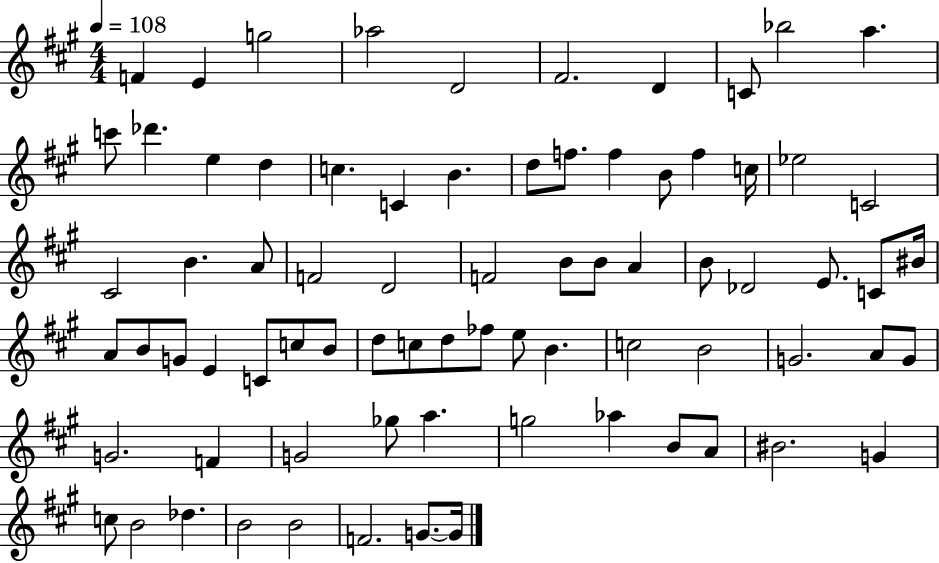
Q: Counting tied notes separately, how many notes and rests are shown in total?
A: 76